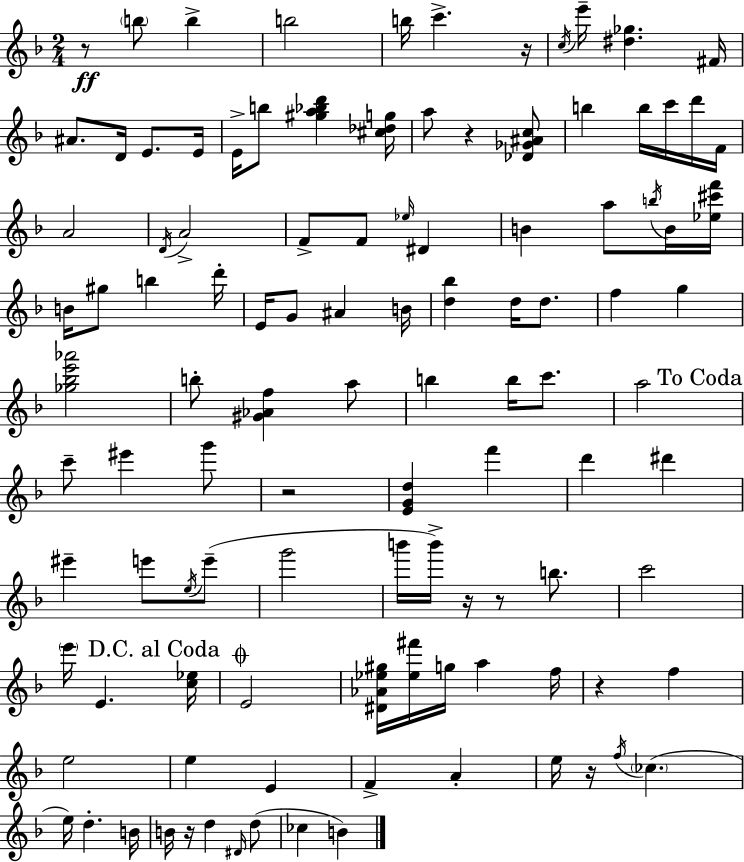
R/e B5/e B5/q B5/h B5/s C6/q. R/s {C5/s} E6/s [D#5,Gb5]/q. F#4/s A#4/e. D4/s E4/e. E4/s E4/s B5/e [G#5,A5,Bb5,D6]/q [C#5,Db5,G5]/s A5/e R/q [Db4,Gb4,A#4,C5]/e B5/q B5/s C6/s D6/s F4/s A4/h {D4/s} A4/h F4/e F4/e {Eb5/s} D#4/q B4/q A5/e {B5/s} B4/s [Eb5,C#6,F6]/s B4/s G#5/e B5/q D6/s E4/s G4/e A#4/q B4/s [D5,Bb5]/q D5/s D5/e. F5/q G5/q [Gb5,Bb5,E6,Ab6]/h B5/e [G#4,Ab4,F5]/q A5/e B5/q B5/s C6/e. A5/h C6/e E#6/q G6/e R/h [E4,G4,D5]/q F6/q D6/q D#6/q E#6/q E6/e {E5/s} E6/e G6/h B6/s B6/s R/s R/e B5/e. C6/h E6/s E4/q. [C5,Eb5]/s E4/h [D#4,Ab4,Eb5,G#5]/s [Eb5,F#6]/s G5/s A5/q F5/s R/q F5/q E5/h E5/q E4/q F4/q A4/q E5/s R/s {F5/s} Cb5/q. E5/s D5/q. B4/s B4/s R/s D5/q {D#4/s} D5/e Cb5/q B4/q